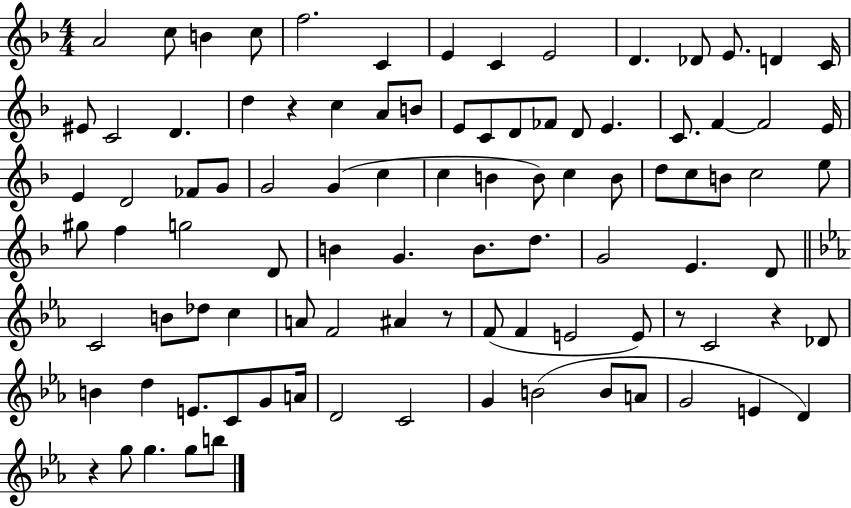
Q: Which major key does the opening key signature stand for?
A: F major